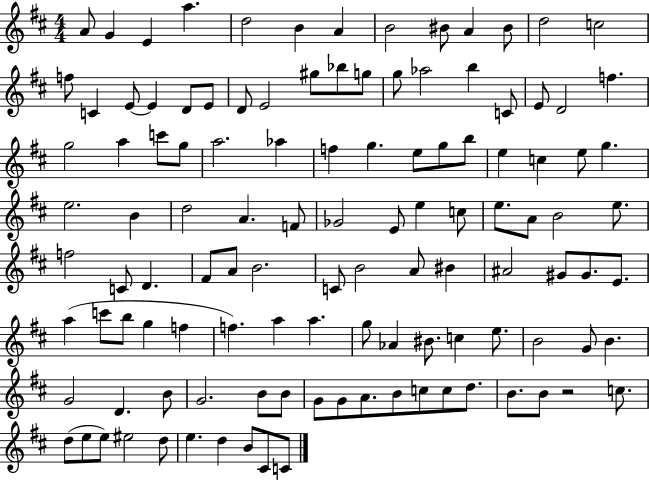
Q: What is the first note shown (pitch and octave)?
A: A4